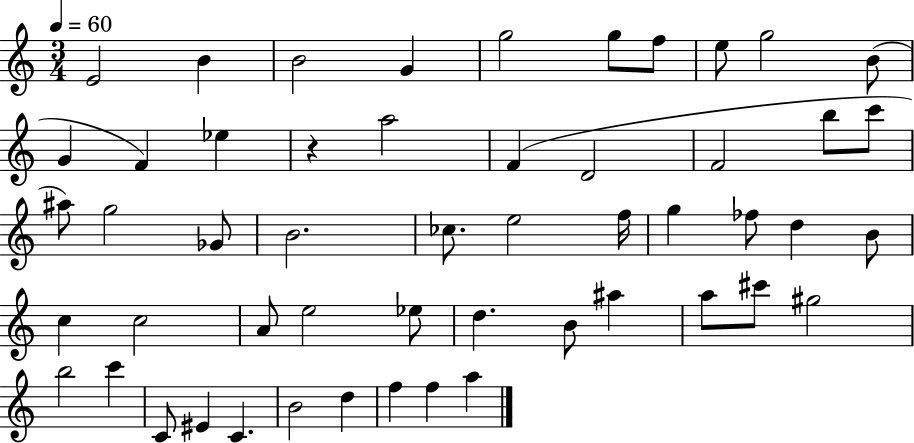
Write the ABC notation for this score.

X:1
T:
M:3/4
L:1/8
Q:1/4=60
K:C
E4 B2 | B4 G2 | g4 g f | e g4 (B |
G2 F2) _e2 | z2 a4 | (F2 D4 | F4 b c' |
^a) g4 _G | B6 | _c3/2 e4 f/2 | g2 _f d2 B |
c2 c4 | A e4 _e | d3 B ^a2 | a ^c' ^g4 |
b4 c'2 | C ^E2 C3 | B4 d2 | f2 f2 a2 |]